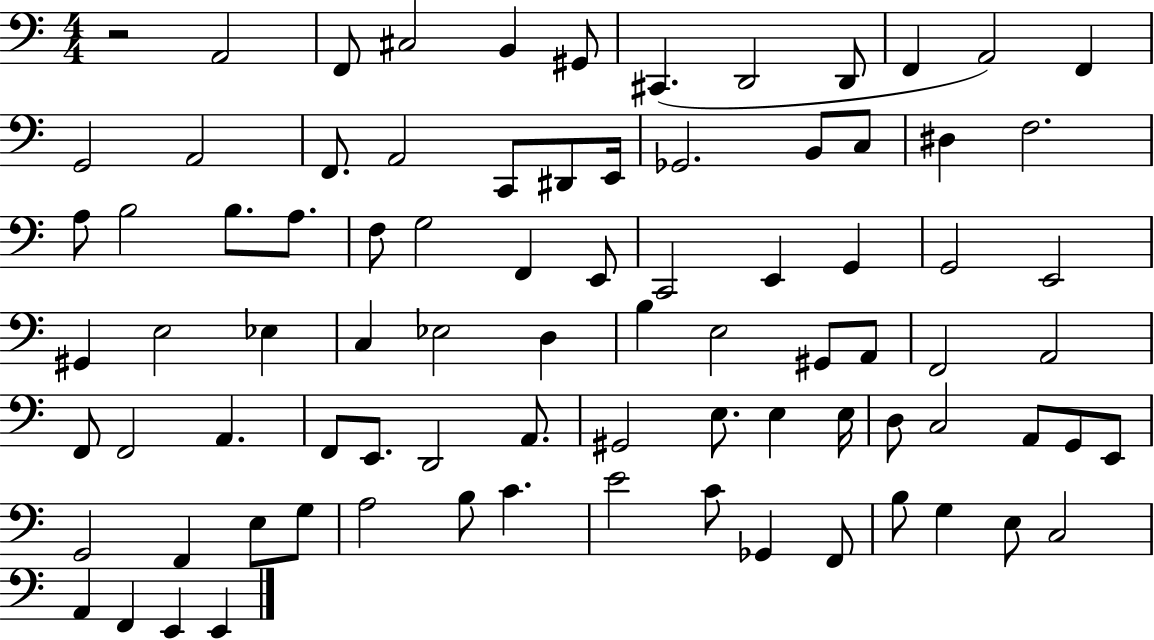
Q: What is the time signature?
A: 4/4